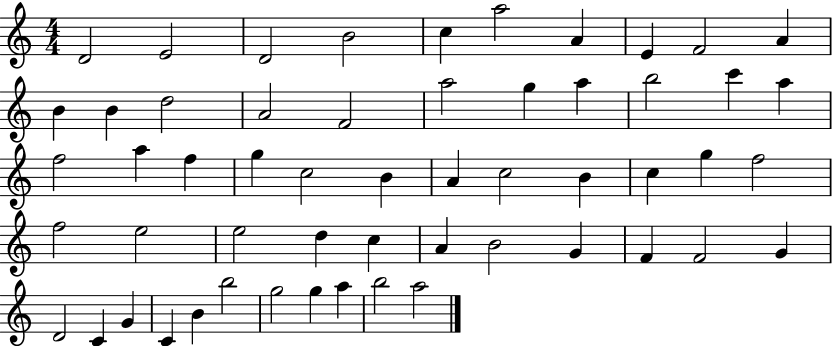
{
  \clef treble
  \numericTimeSignature
  \time 4/4
  \key c \major
  d'2 e'2 | d'2 b'2 | c''4 a''2 a'4 | e'4 f'2 a'4 | \break b'4 b'4 d''2 | a'2 f'2 | a''2 g''4 a''4 | b''2 c'''4 a''4 | \break f''2 a''4 f''4 | g''4 c''2 b'4 | a'4 c''2 b'4 | c''4 g''4 f''2 | \break f''2 e''2 | e''2 d''4 c''4 | a'4 b'2 g'4 | f'4 f'2 g'4 | \break d'2 c'4 g'4 | c'4 b'4 b''2 | g''2 g''4 a''4 | b''2 a''2 | \break \bar "|."
}